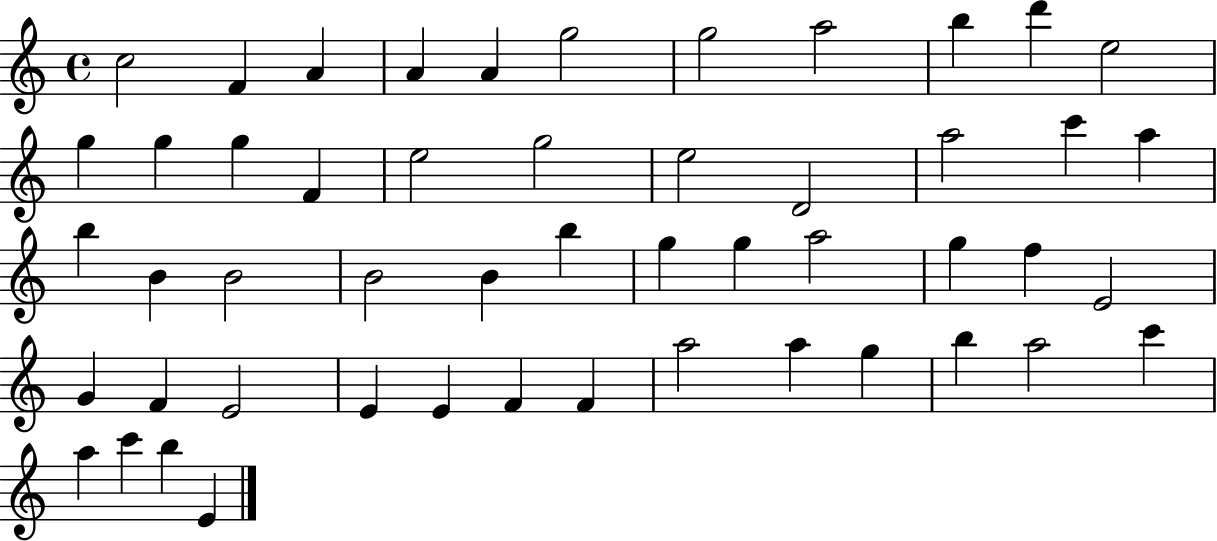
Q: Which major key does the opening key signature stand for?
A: C major